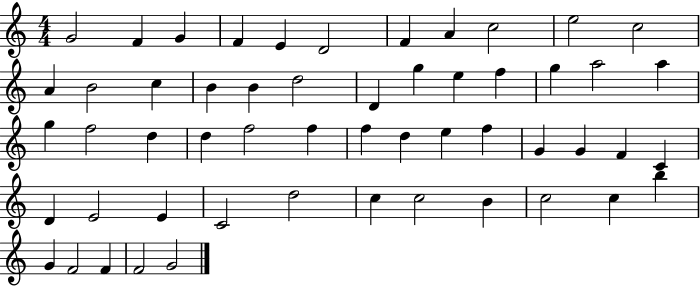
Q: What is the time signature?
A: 4/4